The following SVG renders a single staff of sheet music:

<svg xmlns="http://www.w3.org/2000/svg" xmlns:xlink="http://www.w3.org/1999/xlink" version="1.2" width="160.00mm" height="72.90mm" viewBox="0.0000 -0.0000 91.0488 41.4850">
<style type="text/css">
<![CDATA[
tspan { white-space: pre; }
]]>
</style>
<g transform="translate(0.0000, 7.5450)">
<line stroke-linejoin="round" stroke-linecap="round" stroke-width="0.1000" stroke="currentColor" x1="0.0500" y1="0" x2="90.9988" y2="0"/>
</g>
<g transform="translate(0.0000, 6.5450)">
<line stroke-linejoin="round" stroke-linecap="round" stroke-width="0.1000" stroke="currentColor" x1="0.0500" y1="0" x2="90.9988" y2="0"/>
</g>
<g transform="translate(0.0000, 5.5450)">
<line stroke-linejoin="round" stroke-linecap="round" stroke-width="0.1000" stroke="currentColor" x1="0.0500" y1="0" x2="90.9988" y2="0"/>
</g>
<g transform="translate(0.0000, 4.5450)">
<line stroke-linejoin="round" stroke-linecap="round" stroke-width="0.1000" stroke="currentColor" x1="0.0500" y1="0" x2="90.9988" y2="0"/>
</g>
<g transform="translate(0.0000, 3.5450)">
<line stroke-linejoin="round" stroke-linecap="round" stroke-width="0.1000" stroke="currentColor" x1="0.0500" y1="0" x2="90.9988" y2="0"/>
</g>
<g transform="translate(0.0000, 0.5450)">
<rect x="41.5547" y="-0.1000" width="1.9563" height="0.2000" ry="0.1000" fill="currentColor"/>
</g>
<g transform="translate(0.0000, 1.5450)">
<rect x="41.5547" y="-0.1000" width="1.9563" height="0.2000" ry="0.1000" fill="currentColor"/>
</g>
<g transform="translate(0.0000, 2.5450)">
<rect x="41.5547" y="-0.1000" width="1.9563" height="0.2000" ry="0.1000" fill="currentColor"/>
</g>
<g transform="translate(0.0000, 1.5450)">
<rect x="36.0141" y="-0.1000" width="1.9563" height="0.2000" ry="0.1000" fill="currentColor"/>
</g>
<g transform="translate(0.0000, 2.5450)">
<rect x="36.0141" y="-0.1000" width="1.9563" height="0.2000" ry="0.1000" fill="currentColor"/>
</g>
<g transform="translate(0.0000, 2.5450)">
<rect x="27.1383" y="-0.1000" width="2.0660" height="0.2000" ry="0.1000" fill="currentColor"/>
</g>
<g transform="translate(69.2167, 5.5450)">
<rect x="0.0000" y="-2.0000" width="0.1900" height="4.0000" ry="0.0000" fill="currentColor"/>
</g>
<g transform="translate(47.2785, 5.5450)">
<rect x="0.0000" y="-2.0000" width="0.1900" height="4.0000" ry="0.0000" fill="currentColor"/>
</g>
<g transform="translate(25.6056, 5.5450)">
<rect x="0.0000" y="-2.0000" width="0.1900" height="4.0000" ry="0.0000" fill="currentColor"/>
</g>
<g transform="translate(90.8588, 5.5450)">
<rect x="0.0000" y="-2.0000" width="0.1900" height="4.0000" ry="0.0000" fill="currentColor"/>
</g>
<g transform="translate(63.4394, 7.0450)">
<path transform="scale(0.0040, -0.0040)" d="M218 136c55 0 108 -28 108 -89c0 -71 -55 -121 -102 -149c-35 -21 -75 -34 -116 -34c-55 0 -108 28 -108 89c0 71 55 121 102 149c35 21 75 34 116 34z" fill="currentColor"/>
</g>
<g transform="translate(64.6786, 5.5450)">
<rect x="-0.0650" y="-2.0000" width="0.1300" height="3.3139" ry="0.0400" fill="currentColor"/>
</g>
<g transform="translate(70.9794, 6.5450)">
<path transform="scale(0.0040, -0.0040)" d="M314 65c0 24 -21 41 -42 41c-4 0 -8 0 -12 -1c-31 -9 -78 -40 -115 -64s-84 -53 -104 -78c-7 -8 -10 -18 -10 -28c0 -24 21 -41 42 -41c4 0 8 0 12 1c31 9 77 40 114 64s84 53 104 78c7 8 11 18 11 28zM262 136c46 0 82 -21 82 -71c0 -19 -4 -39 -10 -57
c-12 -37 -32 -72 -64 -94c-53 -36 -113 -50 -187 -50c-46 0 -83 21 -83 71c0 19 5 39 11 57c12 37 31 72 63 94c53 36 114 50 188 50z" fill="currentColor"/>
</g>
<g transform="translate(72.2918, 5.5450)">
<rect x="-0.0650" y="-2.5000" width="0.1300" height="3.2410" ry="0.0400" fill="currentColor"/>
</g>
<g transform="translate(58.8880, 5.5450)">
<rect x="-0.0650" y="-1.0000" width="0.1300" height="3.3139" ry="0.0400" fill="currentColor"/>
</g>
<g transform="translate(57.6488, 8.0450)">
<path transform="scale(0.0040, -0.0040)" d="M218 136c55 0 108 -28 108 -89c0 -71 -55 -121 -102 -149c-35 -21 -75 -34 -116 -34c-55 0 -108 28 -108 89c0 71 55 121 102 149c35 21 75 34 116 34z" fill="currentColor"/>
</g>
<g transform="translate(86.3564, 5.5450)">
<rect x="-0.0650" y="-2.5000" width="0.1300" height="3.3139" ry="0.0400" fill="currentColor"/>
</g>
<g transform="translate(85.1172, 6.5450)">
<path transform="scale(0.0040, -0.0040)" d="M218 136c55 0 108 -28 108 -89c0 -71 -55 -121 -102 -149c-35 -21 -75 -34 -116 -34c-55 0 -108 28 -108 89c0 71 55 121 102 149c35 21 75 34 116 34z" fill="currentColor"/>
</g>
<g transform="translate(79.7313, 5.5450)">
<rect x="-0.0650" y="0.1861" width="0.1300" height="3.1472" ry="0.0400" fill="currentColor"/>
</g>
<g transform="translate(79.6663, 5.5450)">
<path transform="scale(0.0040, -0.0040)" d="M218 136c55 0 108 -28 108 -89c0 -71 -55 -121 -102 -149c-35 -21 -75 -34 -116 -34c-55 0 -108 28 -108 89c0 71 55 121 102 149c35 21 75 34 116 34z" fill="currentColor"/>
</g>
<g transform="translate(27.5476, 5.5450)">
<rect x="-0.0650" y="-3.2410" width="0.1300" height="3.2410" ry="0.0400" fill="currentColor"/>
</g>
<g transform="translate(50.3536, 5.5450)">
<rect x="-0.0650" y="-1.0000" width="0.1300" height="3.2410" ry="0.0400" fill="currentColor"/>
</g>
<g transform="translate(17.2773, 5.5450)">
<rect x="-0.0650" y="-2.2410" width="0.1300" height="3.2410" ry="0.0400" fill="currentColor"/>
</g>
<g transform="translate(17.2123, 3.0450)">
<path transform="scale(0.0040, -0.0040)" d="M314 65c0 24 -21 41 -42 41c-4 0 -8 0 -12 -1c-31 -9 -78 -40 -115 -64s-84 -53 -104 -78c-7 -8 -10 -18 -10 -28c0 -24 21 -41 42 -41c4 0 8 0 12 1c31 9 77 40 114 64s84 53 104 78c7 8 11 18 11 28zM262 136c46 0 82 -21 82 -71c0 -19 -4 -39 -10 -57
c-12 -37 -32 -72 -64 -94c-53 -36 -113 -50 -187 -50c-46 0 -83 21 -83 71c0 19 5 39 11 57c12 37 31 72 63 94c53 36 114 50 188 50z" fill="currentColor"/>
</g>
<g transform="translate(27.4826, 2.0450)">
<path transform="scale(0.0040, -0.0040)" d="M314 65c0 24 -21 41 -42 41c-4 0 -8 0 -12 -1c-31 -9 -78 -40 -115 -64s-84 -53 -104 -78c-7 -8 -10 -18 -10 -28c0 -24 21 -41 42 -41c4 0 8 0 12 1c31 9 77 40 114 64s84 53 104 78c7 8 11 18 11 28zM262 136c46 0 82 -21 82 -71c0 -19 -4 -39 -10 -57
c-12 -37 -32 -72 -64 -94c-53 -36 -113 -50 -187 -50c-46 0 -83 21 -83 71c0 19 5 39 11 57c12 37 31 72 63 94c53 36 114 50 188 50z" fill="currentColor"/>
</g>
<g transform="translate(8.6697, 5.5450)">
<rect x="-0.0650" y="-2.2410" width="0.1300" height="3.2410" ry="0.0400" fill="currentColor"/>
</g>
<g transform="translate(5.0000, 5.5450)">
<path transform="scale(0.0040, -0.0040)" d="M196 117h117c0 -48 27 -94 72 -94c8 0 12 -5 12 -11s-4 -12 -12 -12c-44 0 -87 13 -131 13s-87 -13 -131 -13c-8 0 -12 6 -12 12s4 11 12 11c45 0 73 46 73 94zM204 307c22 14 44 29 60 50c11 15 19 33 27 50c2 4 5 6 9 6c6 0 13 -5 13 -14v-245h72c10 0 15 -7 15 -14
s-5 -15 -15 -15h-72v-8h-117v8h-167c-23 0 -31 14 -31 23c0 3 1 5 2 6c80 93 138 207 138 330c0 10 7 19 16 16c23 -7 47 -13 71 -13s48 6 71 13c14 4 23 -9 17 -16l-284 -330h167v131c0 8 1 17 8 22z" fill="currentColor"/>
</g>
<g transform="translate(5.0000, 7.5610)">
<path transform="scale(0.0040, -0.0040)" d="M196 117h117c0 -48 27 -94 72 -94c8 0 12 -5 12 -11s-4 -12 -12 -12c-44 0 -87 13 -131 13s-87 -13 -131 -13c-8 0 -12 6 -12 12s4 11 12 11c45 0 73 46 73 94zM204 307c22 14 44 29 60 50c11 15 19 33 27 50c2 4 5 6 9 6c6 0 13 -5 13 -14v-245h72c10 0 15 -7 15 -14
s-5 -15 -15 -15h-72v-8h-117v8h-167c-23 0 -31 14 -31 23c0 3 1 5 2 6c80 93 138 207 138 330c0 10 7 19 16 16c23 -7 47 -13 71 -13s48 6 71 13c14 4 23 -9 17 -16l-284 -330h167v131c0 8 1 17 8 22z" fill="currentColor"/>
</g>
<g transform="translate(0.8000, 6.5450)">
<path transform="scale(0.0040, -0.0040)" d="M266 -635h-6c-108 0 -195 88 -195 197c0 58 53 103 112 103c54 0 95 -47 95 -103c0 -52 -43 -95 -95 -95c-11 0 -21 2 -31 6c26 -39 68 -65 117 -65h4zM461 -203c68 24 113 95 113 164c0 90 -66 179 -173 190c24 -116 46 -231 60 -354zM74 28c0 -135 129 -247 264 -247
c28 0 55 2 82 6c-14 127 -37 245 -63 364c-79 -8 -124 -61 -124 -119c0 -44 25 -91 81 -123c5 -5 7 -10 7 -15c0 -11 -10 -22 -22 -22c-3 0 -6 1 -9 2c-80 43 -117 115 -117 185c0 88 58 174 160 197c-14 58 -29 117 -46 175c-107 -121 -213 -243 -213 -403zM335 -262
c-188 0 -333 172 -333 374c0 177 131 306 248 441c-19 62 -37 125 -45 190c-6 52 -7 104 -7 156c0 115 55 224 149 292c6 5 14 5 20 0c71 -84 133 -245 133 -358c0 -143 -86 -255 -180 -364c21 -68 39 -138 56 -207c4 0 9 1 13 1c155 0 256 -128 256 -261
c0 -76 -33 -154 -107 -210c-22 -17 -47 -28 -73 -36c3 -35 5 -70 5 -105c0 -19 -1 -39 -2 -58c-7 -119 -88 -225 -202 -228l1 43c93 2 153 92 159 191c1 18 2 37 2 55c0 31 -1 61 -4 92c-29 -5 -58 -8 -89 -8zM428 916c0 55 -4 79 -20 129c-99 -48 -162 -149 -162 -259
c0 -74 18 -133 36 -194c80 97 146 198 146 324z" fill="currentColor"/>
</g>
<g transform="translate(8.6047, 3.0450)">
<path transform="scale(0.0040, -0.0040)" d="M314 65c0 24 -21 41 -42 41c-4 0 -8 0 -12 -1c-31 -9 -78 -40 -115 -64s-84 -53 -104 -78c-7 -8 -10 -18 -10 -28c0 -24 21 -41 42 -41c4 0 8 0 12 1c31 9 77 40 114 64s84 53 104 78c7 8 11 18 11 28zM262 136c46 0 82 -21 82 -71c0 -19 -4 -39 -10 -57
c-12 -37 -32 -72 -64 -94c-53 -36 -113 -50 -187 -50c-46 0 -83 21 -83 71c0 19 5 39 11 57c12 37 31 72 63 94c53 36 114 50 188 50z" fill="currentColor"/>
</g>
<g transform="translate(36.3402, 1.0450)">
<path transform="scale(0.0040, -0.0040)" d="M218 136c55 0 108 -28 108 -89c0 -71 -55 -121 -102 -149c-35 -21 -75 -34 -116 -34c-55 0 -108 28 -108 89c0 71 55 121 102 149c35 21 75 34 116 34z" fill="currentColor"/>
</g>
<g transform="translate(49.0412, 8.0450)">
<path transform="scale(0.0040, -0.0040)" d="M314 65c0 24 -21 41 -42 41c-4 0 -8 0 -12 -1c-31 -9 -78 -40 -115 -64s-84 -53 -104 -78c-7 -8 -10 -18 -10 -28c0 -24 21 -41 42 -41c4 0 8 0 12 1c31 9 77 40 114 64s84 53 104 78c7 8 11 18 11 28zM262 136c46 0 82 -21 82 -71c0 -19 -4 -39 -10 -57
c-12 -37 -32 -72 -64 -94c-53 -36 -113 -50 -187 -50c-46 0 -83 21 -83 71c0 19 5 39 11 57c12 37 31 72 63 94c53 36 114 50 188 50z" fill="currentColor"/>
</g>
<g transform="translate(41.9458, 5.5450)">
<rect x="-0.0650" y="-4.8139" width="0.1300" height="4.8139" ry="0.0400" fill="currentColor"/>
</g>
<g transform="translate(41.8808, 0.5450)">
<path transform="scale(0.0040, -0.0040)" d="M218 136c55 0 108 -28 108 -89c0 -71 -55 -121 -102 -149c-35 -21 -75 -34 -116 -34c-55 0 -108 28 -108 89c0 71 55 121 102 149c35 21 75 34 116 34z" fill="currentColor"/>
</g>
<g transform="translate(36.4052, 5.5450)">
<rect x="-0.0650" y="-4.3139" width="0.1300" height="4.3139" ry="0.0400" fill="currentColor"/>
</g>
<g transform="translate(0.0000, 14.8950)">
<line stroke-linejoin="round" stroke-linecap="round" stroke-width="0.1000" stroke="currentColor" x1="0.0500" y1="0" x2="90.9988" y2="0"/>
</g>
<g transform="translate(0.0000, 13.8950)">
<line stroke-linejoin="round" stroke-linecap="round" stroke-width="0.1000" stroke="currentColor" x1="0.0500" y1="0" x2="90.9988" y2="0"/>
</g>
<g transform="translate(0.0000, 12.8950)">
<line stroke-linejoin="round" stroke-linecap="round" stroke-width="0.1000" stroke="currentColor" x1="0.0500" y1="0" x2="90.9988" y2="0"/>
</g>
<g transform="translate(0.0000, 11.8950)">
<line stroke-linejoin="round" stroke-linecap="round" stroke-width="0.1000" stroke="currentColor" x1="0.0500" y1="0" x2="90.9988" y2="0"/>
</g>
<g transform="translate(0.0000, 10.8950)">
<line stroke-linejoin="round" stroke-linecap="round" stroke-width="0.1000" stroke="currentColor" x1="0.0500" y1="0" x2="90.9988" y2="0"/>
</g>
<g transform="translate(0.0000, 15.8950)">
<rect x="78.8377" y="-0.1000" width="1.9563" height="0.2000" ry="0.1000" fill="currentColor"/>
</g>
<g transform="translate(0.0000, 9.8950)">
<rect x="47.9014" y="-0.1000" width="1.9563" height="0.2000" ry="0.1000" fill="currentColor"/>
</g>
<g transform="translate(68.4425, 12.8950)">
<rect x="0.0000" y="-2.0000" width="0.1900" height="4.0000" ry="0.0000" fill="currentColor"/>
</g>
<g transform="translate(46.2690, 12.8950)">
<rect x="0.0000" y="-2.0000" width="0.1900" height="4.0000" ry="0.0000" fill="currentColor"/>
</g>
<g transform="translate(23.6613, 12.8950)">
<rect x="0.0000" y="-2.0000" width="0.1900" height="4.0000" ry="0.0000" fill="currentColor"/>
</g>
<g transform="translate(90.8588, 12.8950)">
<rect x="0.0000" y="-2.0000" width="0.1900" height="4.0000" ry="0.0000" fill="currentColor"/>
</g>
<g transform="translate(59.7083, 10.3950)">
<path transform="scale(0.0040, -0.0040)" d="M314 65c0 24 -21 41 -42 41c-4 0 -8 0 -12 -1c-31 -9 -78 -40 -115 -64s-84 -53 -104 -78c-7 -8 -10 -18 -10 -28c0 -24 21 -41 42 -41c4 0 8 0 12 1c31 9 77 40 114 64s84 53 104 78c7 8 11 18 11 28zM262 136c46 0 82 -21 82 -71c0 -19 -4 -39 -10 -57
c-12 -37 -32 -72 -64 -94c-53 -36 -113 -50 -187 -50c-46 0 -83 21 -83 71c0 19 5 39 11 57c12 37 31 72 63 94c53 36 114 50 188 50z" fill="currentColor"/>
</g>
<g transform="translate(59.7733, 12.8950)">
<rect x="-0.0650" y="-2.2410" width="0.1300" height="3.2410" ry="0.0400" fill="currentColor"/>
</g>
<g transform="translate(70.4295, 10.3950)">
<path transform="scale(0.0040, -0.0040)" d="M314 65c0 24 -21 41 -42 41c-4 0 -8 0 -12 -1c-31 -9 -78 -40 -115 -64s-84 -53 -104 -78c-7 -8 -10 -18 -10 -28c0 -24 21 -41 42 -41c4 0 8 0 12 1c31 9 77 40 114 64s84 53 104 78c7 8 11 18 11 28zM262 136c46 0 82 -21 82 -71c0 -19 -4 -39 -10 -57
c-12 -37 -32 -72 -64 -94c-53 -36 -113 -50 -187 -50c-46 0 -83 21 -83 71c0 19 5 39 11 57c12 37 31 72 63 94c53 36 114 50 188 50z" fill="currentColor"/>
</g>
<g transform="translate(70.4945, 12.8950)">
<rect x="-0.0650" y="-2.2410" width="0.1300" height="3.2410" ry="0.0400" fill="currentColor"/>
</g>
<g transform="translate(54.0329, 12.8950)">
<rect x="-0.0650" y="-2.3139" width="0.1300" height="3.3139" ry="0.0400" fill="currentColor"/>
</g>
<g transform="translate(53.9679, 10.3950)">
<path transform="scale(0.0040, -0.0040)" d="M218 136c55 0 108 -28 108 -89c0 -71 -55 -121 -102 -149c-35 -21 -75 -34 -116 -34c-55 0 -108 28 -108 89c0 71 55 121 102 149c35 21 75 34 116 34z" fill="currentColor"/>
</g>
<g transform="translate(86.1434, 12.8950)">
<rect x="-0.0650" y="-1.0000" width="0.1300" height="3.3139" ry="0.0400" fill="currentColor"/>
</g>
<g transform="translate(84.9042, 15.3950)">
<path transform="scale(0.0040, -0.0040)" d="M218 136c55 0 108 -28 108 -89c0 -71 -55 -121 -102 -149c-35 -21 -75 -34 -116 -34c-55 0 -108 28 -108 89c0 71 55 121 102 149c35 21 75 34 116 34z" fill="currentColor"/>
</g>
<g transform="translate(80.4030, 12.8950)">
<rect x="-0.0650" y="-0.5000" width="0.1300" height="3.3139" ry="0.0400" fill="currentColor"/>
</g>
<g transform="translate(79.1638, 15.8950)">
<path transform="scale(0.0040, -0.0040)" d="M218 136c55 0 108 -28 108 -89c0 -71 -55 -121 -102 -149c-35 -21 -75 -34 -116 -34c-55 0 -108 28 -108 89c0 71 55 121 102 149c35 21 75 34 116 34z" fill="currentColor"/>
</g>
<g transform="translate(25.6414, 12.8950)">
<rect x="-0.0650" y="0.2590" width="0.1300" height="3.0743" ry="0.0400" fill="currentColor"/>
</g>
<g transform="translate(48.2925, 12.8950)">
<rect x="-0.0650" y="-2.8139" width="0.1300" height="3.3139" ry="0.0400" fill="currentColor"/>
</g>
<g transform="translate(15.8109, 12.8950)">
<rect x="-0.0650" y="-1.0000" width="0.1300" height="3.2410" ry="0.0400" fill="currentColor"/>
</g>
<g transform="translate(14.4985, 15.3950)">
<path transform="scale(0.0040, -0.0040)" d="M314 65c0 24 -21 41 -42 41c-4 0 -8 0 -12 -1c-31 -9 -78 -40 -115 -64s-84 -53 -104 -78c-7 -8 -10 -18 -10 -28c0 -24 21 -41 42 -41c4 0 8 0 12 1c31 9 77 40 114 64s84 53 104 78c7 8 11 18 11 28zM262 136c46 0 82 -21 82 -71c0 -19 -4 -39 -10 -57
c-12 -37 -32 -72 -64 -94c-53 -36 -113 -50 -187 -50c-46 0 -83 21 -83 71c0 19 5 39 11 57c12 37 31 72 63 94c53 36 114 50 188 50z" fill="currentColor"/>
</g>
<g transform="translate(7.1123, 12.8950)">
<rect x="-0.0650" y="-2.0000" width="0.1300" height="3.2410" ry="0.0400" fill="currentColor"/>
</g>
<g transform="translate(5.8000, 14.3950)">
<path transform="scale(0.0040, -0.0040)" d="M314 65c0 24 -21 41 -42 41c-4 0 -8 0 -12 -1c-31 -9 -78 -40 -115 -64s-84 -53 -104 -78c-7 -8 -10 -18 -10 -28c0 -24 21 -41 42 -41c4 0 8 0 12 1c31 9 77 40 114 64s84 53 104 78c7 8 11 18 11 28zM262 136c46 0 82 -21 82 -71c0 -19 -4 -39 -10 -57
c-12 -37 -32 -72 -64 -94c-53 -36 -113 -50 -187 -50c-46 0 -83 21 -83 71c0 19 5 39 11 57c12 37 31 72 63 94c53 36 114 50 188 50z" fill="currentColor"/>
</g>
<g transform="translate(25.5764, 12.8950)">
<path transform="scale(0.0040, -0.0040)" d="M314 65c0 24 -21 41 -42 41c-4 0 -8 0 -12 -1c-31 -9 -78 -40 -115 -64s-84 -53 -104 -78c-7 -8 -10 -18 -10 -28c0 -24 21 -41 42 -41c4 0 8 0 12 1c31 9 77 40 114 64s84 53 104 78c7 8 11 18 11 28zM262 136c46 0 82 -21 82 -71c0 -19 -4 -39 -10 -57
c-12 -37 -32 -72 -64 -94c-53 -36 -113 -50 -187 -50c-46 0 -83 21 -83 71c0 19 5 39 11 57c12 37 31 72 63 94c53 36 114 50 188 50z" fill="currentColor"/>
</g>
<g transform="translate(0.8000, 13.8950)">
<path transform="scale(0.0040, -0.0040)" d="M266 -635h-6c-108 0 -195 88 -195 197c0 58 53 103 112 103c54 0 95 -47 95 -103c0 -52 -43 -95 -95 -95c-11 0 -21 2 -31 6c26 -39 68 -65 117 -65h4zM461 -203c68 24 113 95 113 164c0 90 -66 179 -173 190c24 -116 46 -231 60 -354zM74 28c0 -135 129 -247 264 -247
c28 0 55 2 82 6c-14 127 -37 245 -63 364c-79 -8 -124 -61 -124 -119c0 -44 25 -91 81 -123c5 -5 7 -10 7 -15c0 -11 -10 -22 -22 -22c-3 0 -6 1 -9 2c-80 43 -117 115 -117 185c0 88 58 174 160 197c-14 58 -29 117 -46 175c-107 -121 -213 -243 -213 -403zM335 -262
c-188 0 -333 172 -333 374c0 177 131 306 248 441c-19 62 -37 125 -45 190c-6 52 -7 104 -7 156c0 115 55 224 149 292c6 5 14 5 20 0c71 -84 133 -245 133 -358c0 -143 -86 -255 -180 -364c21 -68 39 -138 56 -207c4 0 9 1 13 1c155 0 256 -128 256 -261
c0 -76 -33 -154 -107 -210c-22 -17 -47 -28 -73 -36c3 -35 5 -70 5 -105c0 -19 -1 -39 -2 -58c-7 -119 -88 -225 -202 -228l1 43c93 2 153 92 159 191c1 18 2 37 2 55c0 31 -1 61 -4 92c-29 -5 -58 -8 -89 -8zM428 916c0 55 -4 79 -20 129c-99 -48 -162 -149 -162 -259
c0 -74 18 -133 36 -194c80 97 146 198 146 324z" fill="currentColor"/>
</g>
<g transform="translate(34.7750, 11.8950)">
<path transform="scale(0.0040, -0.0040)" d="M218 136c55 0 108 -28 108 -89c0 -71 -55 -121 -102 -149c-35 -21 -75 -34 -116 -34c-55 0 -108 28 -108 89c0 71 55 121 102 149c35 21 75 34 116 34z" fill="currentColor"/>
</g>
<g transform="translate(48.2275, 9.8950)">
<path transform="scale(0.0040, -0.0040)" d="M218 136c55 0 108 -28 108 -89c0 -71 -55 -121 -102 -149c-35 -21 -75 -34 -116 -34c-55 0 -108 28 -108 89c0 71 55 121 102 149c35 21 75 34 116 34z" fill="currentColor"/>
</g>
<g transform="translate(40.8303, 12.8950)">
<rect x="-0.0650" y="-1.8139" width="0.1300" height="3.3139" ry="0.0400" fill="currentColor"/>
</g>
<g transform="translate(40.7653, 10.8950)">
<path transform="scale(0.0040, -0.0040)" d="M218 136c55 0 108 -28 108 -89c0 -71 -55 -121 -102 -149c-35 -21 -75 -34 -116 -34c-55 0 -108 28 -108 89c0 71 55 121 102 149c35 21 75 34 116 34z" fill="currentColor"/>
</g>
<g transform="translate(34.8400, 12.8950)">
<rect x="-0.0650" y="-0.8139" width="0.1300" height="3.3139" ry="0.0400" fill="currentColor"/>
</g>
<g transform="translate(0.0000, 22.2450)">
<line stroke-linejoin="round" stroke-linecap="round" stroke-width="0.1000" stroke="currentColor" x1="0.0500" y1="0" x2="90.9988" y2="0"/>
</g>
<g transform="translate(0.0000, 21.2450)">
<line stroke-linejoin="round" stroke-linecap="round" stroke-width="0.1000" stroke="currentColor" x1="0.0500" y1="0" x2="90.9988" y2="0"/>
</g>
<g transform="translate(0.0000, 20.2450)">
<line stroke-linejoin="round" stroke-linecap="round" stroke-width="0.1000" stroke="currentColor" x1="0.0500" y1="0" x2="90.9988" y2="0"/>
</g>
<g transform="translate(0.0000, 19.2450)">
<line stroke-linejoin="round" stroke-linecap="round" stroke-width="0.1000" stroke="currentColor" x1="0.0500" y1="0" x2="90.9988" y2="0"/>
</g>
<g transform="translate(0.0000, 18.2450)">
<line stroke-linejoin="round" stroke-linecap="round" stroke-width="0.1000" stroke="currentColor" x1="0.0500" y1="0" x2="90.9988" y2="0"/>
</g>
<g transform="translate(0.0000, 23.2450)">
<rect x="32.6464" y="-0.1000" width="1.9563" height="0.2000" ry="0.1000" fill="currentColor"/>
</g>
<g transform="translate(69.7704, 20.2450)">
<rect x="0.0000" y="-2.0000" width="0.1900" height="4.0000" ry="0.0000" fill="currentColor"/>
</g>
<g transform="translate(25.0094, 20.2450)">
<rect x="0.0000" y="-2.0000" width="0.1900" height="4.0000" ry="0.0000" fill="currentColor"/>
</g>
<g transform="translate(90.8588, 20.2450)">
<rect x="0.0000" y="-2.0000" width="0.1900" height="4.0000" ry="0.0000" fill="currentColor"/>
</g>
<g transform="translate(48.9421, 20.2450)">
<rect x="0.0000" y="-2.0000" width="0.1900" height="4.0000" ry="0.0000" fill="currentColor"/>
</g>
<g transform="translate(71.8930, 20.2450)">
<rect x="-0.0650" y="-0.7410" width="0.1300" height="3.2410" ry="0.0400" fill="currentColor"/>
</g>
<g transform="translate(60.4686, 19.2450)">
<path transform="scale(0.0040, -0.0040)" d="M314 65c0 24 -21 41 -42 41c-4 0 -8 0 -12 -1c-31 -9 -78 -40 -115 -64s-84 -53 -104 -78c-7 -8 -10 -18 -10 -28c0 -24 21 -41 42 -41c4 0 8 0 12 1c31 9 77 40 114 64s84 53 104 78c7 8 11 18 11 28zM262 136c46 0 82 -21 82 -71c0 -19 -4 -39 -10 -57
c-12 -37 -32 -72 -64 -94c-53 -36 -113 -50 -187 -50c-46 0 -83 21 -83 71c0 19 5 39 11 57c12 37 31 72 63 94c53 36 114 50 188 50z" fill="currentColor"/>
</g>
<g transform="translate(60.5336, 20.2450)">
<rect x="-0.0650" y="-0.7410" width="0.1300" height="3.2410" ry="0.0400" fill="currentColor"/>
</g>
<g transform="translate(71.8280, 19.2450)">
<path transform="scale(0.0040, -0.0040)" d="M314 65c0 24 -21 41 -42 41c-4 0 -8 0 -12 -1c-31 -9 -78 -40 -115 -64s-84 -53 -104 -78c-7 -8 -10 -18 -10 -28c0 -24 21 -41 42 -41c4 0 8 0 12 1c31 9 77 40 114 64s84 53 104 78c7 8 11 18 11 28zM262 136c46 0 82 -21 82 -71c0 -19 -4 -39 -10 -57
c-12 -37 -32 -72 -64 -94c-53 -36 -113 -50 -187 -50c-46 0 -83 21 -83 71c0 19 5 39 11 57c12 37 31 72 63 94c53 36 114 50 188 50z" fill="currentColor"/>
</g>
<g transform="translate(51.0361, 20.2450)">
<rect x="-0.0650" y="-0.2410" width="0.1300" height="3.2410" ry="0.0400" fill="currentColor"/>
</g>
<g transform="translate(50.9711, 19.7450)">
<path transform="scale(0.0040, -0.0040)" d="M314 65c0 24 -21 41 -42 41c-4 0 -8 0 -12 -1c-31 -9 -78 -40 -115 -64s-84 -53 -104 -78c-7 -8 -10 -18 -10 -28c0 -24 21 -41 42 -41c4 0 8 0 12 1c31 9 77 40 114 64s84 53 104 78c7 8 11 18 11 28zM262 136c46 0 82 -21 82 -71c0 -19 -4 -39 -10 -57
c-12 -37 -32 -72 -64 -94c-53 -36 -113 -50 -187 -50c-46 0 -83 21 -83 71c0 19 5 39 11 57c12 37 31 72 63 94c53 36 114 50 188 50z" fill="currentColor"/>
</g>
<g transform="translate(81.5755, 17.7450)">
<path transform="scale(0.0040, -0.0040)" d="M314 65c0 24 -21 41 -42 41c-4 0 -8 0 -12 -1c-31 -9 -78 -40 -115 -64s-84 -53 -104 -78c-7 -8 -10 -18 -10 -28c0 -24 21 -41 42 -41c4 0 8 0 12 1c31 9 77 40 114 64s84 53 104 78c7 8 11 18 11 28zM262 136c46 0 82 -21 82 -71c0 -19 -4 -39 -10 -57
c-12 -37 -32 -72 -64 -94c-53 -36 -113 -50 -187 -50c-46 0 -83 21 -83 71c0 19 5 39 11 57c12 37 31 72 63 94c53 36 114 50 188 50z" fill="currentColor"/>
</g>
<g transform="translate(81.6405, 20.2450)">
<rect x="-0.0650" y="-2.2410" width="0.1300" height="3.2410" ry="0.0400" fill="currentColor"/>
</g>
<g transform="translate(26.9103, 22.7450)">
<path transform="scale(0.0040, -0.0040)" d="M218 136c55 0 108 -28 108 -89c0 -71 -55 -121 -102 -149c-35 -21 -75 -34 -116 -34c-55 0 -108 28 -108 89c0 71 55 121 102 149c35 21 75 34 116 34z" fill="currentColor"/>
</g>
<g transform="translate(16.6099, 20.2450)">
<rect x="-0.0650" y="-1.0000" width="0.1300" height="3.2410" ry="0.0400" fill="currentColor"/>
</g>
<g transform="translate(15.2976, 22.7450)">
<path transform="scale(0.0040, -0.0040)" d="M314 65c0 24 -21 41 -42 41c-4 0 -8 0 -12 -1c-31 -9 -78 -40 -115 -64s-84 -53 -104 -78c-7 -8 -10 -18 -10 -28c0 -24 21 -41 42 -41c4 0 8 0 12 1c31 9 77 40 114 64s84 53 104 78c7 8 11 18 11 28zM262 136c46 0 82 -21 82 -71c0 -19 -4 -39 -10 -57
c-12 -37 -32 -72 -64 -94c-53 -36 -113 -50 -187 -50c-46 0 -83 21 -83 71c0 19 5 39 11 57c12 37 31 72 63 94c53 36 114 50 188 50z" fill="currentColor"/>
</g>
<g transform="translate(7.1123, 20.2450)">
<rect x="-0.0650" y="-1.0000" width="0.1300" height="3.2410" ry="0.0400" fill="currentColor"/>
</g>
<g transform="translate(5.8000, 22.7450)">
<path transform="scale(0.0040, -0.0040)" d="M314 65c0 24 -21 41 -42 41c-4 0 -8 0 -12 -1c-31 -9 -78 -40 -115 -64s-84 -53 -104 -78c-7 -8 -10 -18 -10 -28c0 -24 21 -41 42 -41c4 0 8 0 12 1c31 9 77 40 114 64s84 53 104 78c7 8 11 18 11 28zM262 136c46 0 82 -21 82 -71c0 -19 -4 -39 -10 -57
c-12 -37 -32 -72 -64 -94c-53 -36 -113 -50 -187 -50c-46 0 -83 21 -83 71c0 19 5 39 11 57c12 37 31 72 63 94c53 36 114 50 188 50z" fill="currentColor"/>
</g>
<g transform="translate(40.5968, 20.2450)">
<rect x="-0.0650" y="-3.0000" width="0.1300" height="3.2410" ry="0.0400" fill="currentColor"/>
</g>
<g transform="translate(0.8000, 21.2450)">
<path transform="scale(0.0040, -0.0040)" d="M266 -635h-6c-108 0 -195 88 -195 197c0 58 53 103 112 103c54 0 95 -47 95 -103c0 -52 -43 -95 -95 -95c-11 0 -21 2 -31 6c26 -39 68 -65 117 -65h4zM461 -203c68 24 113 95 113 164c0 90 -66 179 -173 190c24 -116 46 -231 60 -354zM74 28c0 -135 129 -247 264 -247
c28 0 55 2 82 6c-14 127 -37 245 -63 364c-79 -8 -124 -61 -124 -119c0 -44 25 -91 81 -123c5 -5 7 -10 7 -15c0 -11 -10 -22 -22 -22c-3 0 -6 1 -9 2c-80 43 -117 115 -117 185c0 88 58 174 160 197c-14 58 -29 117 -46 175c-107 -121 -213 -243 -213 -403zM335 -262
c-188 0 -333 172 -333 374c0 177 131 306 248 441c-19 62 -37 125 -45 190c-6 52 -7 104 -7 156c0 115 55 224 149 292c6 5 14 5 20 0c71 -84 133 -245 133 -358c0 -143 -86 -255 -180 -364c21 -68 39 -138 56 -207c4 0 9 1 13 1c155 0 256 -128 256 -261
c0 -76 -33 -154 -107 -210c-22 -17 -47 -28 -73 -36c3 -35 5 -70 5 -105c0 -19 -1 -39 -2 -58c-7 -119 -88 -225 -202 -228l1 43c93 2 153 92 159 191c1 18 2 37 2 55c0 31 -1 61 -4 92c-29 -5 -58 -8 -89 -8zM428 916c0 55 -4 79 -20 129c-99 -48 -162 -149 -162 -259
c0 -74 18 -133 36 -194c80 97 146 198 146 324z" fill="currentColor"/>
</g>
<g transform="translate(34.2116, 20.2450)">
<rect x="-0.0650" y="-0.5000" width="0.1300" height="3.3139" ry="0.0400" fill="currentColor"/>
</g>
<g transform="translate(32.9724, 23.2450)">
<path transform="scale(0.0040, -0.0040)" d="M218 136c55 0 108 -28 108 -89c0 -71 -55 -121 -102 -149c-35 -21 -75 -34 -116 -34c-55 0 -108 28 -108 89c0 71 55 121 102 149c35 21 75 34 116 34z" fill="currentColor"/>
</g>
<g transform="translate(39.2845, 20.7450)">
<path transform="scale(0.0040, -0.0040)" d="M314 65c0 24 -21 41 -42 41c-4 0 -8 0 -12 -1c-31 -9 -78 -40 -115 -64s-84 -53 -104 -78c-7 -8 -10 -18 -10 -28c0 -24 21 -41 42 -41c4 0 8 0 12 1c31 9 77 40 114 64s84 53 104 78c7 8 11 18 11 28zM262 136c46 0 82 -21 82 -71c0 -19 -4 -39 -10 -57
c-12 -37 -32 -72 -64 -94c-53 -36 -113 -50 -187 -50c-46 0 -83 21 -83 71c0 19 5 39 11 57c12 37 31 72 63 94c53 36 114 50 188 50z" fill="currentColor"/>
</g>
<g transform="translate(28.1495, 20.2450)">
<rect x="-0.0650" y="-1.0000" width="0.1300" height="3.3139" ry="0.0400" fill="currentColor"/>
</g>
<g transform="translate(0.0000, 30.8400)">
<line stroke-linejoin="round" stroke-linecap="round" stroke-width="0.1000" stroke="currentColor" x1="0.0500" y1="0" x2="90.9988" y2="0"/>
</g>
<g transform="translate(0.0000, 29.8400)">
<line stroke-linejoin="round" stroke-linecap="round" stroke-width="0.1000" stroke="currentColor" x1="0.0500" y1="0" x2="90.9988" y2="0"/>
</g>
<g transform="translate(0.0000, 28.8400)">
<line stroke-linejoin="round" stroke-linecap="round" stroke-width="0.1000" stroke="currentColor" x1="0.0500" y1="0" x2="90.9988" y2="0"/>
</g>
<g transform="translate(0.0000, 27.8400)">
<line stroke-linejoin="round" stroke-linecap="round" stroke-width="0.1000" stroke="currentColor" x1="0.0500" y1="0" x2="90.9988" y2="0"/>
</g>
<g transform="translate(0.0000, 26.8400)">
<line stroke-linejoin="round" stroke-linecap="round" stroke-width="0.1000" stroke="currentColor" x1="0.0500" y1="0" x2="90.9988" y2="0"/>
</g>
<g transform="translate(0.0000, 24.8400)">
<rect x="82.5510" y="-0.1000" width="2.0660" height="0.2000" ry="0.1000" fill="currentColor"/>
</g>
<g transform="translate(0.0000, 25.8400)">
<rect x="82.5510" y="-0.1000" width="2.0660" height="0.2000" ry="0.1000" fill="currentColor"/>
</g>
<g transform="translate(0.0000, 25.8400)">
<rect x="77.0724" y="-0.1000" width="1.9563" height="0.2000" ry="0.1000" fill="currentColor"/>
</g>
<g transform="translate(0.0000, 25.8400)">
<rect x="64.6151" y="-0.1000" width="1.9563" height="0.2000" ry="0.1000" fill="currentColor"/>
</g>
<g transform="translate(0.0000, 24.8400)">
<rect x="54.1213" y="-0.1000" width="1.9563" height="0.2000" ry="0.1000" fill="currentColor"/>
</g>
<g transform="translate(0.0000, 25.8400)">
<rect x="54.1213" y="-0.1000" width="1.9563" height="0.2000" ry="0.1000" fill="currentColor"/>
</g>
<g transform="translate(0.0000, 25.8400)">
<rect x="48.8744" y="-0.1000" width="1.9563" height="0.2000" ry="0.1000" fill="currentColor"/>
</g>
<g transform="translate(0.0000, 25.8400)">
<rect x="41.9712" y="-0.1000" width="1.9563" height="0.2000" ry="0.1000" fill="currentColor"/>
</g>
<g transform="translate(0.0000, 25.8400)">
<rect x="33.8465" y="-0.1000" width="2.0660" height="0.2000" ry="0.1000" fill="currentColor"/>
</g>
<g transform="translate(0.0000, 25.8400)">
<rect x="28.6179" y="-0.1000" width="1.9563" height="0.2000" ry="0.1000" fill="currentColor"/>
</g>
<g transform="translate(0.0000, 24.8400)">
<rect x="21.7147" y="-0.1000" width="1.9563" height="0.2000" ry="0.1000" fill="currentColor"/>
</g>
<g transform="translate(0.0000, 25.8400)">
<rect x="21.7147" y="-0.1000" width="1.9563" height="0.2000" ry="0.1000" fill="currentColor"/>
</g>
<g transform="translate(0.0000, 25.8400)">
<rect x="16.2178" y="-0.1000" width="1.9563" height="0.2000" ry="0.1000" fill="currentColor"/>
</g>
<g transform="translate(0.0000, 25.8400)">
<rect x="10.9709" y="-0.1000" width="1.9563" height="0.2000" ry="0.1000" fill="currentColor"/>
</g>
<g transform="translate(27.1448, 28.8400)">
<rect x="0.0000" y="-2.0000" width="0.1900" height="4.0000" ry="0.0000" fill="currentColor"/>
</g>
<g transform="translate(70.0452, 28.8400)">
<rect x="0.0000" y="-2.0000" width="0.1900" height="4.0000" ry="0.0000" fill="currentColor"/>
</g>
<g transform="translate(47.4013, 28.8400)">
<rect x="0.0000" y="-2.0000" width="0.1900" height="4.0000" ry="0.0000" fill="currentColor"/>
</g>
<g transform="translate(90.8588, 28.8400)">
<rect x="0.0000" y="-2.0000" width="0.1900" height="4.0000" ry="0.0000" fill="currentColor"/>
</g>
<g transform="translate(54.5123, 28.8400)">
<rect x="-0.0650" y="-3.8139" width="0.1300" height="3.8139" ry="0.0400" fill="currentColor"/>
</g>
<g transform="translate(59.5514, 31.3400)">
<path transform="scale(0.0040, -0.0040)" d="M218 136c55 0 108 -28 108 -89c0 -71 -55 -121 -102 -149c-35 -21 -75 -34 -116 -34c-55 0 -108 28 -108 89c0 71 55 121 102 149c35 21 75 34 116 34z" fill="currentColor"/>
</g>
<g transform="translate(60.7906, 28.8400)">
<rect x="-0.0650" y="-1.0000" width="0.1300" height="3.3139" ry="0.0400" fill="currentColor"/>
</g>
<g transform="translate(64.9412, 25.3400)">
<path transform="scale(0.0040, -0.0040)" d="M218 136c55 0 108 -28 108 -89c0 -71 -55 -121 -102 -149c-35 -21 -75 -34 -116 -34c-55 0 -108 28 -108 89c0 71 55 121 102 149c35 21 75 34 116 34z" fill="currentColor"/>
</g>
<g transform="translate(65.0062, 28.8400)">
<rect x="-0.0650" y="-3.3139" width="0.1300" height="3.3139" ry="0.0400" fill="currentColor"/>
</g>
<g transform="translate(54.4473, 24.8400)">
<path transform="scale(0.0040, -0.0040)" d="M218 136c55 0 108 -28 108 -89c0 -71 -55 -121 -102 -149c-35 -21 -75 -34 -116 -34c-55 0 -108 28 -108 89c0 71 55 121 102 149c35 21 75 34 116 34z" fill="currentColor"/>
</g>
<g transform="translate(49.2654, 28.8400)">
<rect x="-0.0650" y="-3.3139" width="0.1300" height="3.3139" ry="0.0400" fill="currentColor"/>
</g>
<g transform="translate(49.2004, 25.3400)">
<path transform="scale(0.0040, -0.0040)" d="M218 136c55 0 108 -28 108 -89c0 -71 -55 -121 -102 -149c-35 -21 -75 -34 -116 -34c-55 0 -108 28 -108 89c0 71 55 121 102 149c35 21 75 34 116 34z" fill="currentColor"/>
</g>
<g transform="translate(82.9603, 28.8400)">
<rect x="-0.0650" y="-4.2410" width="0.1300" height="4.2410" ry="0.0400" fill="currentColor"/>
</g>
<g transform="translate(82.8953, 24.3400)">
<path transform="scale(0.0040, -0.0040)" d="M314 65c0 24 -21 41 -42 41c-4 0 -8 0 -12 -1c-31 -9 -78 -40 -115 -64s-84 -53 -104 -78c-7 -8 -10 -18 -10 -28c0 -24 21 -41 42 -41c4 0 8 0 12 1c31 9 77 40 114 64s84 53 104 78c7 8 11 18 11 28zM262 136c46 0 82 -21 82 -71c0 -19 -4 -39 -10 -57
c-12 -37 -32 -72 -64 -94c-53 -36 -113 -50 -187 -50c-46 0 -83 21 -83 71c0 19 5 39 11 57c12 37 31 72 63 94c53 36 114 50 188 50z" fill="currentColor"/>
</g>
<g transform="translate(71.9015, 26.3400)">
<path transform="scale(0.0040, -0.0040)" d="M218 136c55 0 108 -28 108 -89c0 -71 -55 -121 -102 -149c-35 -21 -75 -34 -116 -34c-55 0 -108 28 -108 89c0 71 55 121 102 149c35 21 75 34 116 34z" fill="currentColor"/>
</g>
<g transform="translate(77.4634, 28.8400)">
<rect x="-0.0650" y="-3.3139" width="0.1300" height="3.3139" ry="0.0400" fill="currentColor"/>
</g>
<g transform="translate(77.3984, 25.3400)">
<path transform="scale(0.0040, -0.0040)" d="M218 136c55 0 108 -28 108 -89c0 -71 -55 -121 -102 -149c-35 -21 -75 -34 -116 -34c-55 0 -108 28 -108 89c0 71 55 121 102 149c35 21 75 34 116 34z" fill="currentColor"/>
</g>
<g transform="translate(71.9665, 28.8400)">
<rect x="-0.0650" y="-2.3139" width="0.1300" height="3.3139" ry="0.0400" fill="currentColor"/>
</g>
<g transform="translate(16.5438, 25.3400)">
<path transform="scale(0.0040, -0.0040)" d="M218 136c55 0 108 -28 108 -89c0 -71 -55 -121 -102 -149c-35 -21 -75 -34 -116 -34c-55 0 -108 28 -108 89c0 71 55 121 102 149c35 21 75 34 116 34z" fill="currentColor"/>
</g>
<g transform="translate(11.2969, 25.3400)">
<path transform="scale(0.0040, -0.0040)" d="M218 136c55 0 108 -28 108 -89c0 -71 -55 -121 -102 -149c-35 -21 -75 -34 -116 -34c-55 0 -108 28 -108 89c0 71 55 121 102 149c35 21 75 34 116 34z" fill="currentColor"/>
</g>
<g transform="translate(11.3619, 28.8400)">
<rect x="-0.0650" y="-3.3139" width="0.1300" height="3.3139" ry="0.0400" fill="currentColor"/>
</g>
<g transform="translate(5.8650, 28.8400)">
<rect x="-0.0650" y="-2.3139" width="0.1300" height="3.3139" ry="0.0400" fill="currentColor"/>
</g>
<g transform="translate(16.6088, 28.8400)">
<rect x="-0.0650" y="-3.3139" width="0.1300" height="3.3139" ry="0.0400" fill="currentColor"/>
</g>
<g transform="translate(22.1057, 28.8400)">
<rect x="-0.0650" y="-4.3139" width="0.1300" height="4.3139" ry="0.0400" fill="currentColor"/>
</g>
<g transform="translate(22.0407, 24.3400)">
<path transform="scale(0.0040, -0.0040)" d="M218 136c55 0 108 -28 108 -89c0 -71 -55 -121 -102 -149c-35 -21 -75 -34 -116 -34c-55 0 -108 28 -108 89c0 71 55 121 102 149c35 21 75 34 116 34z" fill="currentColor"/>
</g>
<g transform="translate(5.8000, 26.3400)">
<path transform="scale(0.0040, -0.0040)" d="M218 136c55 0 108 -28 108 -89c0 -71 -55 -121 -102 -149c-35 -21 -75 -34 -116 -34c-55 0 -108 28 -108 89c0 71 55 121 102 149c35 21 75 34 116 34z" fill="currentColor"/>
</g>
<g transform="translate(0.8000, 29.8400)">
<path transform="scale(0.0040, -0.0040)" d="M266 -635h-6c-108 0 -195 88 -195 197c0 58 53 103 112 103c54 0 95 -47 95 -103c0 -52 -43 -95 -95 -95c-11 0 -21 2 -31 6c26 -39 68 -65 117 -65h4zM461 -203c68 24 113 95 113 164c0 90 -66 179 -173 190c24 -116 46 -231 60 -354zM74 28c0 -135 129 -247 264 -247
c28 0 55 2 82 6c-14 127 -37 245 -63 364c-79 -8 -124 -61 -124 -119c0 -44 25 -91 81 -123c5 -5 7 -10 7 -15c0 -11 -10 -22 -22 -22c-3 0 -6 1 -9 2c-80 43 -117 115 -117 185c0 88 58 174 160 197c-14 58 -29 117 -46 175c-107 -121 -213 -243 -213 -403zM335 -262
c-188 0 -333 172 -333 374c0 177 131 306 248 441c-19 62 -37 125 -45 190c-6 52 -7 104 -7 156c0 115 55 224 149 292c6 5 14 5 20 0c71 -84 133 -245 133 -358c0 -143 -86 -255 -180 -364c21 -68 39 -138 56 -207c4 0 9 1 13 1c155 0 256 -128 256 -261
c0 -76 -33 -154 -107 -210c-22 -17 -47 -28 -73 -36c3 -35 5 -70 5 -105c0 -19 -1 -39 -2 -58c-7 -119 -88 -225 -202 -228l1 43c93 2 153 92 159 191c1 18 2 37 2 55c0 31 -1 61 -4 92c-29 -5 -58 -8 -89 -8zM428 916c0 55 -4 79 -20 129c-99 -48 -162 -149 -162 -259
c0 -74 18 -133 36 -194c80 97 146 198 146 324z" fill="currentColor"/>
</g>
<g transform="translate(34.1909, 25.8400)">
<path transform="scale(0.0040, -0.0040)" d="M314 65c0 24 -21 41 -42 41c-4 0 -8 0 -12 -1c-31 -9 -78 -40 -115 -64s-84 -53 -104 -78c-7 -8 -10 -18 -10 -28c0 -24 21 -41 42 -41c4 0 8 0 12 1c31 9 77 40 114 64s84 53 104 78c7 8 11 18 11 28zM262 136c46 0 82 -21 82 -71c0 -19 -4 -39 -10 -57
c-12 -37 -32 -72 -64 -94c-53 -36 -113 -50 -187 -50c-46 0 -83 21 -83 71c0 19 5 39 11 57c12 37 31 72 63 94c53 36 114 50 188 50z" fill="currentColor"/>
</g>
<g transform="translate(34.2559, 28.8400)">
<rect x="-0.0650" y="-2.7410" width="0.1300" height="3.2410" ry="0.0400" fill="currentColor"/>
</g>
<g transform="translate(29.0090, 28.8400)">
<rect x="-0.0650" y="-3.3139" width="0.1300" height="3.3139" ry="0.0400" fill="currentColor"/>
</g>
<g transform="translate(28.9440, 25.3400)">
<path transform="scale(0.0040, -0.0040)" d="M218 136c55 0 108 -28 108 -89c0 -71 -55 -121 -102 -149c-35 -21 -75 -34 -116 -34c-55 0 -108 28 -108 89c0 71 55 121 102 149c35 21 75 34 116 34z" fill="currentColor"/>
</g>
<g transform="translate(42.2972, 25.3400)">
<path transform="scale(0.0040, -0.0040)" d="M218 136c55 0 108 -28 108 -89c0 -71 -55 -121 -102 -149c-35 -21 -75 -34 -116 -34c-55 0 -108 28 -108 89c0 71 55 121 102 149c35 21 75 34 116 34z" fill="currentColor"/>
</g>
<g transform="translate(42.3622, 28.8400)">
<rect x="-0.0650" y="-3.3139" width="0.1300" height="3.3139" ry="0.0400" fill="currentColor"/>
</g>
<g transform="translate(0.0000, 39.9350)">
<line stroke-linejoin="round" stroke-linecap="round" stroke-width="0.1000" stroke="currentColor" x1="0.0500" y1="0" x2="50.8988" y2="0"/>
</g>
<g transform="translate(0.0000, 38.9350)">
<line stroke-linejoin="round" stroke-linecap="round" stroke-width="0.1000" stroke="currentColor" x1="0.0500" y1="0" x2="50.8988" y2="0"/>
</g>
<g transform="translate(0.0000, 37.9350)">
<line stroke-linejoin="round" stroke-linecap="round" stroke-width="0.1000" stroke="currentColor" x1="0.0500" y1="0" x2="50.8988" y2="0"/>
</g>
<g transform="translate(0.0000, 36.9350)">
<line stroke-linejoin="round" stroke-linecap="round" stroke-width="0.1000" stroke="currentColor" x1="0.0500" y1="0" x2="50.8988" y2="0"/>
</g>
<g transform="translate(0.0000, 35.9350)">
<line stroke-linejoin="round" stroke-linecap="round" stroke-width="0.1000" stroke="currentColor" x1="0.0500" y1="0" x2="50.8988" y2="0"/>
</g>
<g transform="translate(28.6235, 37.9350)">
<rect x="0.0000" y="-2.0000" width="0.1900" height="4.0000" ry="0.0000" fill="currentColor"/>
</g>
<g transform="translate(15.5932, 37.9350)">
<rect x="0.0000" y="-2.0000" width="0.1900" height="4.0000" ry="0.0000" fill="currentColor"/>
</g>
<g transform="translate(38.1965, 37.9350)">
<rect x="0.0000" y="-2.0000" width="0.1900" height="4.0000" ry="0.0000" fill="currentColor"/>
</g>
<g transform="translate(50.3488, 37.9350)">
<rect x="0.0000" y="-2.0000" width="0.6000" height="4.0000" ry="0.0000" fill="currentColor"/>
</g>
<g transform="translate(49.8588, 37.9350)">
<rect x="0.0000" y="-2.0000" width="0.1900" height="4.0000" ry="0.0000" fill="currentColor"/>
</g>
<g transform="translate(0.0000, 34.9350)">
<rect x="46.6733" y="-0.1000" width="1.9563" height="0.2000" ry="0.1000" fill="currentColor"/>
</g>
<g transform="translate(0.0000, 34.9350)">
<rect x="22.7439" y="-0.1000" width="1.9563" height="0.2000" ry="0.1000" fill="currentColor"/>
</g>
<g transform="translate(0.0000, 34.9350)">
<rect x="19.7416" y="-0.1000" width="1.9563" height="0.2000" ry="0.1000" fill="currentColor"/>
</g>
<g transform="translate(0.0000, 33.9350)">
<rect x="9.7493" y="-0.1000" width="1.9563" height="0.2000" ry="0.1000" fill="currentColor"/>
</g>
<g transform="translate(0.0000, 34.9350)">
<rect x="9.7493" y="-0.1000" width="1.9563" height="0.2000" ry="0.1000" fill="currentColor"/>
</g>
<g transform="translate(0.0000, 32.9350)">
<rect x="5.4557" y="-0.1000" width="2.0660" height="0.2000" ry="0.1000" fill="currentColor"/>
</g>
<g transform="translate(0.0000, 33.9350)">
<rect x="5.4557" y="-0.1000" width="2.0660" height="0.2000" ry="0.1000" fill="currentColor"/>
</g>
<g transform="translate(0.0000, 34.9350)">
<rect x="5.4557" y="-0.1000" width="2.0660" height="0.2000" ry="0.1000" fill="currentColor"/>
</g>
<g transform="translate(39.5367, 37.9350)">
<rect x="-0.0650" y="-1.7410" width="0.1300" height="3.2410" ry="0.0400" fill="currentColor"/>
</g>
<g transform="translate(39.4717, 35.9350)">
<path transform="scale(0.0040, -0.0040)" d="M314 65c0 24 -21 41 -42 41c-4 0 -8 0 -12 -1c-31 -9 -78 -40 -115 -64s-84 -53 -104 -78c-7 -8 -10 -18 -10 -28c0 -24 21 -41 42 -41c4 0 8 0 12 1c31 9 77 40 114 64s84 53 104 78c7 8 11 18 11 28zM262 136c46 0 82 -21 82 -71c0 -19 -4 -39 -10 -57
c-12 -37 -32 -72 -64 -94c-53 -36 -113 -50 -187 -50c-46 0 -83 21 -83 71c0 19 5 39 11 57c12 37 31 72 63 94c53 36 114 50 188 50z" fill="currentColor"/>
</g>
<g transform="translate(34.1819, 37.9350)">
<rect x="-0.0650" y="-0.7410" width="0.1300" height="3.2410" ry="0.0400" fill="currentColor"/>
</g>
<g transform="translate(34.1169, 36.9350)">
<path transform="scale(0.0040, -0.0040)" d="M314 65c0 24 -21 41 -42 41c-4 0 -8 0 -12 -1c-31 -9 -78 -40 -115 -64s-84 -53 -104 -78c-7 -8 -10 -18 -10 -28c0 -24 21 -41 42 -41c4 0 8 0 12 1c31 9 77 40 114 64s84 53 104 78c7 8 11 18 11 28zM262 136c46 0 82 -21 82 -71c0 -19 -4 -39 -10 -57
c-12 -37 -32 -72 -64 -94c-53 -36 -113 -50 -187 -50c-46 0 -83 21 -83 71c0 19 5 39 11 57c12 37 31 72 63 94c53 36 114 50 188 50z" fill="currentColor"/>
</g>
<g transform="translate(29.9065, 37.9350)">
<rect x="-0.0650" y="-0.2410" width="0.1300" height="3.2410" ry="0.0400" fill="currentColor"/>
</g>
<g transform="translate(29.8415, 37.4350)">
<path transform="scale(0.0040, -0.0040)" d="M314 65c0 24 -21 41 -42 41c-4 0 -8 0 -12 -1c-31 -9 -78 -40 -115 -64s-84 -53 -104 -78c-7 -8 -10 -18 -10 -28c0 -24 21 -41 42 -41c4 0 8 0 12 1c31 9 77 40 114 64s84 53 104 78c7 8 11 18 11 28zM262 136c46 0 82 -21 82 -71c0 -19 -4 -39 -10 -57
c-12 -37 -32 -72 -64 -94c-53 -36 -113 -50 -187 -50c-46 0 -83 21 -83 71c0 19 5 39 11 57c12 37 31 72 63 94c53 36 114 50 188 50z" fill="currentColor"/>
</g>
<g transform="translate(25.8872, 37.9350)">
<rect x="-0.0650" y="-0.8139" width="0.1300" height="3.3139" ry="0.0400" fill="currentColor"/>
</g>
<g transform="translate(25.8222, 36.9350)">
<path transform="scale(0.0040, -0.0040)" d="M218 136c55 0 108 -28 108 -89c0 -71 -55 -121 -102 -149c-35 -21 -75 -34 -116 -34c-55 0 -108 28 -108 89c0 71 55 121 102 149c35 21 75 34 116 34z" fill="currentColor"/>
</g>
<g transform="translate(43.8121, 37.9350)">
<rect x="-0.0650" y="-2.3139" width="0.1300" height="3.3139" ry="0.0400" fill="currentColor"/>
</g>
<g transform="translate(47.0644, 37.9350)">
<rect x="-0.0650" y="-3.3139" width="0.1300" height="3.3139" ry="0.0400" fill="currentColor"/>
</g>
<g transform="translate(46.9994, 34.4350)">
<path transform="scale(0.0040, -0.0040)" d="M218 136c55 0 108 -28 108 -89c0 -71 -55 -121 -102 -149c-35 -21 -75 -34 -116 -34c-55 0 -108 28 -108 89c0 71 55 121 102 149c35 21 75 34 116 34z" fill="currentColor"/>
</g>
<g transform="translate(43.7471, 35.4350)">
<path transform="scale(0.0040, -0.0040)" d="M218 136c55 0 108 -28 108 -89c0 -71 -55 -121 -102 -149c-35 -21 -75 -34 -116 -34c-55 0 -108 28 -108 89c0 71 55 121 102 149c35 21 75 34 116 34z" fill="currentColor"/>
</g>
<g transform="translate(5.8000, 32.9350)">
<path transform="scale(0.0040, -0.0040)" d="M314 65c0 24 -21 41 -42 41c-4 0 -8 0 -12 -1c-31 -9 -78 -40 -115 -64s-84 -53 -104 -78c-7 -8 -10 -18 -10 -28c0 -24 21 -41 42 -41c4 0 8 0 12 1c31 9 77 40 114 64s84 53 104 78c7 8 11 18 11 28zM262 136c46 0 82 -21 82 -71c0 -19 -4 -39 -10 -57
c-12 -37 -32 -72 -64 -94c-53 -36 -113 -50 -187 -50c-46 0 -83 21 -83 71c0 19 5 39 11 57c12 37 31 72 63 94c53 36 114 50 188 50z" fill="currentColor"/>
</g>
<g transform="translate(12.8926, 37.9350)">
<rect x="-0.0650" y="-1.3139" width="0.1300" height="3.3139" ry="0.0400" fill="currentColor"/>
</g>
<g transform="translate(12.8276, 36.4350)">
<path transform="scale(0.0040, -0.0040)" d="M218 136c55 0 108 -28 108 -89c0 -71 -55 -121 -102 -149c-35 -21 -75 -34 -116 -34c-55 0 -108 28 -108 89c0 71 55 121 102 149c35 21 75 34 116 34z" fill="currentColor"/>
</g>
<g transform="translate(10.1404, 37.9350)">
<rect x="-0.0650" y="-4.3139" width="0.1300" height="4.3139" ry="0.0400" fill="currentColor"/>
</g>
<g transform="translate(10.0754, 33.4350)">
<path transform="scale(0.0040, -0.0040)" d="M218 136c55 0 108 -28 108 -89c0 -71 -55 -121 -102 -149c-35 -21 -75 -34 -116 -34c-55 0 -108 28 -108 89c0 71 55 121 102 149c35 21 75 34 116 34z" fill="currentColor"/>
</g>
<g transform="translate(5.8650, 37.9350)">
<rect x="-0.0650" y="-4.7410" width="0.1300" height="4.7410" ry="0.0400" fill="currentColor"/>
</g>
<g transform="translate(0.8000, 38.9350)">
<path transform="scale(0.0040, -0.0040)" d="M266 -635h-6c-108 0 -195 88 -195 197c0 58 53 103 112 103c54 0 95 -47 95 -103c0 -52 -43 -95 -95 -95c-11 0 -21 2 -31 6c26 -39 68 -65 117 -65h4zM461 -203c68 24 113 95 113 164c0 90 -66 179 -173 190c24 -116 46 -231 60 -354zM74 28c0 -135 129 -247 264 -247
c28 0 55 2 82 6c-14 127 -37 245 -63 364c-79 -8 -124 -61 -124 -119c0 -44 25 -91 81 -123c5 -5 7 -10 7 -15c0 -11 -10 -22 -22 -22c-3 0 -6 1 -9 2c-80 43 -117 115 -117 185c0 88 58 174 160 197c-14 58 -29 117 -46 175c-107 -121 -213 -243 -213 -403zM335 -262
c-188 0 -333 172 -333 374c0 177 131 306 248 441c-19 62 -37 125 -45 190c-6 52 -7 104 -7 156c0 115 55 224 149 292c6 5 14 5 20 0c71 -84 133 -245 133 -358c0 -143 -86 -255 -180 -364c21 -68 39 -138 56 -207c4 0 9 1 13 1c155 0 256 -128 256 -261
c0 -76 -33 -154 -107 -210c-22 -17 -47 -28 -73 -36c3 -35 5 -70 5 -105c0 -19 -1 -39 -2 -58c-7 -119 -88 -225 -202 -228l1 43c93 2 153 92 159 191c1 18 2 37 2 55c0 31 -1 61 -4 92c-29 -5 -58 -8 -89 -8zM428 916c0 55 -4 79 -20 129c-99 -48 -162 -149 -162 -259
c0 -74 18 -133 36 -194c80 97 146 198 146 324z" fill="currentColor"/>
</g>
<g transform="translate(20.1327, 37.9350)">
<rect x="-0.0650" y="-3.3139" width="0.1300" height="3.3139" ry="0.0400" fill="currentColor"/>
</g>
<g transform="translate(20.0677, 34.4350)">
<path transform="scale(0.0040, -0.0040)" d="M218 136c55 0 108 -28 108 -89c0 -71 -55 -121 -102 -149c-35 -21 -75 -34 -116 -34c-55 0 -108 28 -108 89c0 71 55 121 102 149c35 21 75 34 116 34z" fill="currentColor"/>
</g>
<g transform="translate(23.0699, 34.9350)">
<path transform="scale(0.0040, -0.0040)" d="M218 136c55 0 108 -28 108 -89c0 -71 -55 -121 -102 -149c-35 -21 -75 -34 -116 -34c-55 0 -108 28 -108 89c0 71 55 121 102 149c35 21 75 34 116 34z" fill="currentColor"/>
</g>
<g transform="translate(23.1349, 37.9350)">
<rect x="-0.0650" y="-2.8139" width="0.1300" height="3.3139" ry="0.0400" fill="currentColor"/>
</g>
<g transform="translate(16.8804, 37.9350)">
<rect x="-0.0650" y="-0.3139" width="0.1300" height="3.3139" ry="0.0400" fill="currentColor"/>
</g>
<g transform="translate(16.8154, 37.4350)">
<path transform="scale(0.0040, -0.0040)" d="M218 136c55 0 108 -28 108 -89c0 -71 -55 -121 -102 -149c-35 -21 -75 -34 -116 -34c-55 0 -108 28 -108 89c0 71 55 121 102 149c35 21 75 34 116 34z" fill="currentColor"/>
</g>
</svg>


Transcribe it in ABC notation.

X:1
T:
M:4/4
L:1/8
K:C
g4 g4 | b4 d'2 e'2 | D4 D2 F2 | G4 B2 G2 |
F4 D4 | B4 d2 f2 | a2 g2 g4 | g4 C2 D2 |
D4 D4 | D2 C2 A4 | c4 d4 | d4 g4 |
g2 b2 b2 d'2 | b2 a4 b2 | b2 c'2 D2 b2 | g2 b2 d'4 |
e'4 d'2 e2 | c2 b2 a2 d2 | c4 d4 | f4 g2 b2 |]